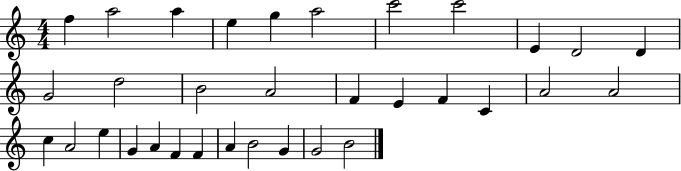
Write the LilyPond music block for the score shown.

{
  \clef treble
  \numericTimeSignature
  \time 4/4
  \key c \major
  f''4 a''2 a''4 | e''4 g''4 a''2 | c'''2 c'''2 | e'4 d'2 d'4 | \break g'2 d''2 | b'2 a'2 | f'4 e'4 f'4 c'4 | a'2 a'2 | \break c''4 a'2 e''4 | g'4 a'4 f'4 f'4 | a'4 b'2 g'4 | g'2 b'2 | \break \bar "|."
}